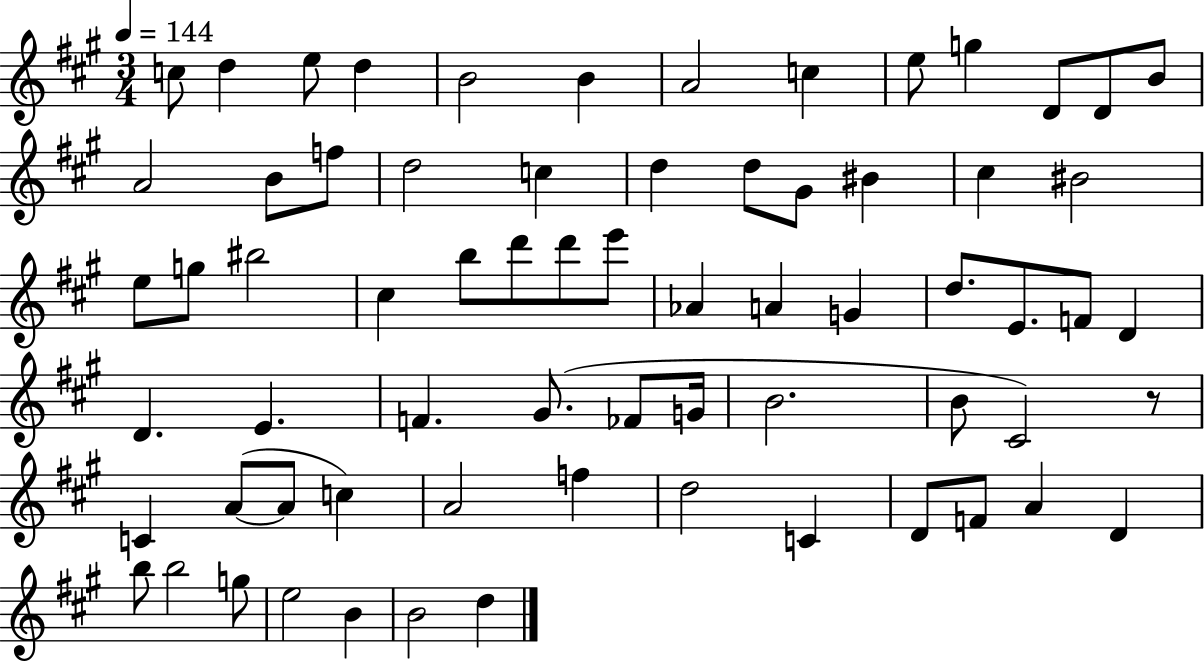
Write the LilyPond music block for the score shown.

{
  \clef treble
  \numericTimeSignature
  \time 3/4
  \key a \major
  \tempo 4 = 144
  c''8 d''4 e''8 d''4 | b'2 b'4 | a'2 c''4 | e''8 g''4 d'8 d'8 b'8 | \break a'2 b'8 f''8 | d''2 c''4 | d''4 d''8 gis'8 bis'4 | cis''4 bis'2 | \break e''8 g''8 bis''2 | cis''4 b''8 d'''8 d'''8 e'''8 | aes'4 a'4 g'4 | d''8. e'8. f'8 d'4 | \break d'4. e'4. | f'4. gis'8.( fes'8 g'16 | b'2. | b'8 cis'2) r8 | \break c'4 a'8~( a'8 c''4) | a'2 f''4 | d''2 c'4 | d'8 f'8 a'4 d'4 | \break b''8 b''2 g''8 | e''2 b'4 | b'2 d''4 | \bar "|."
}